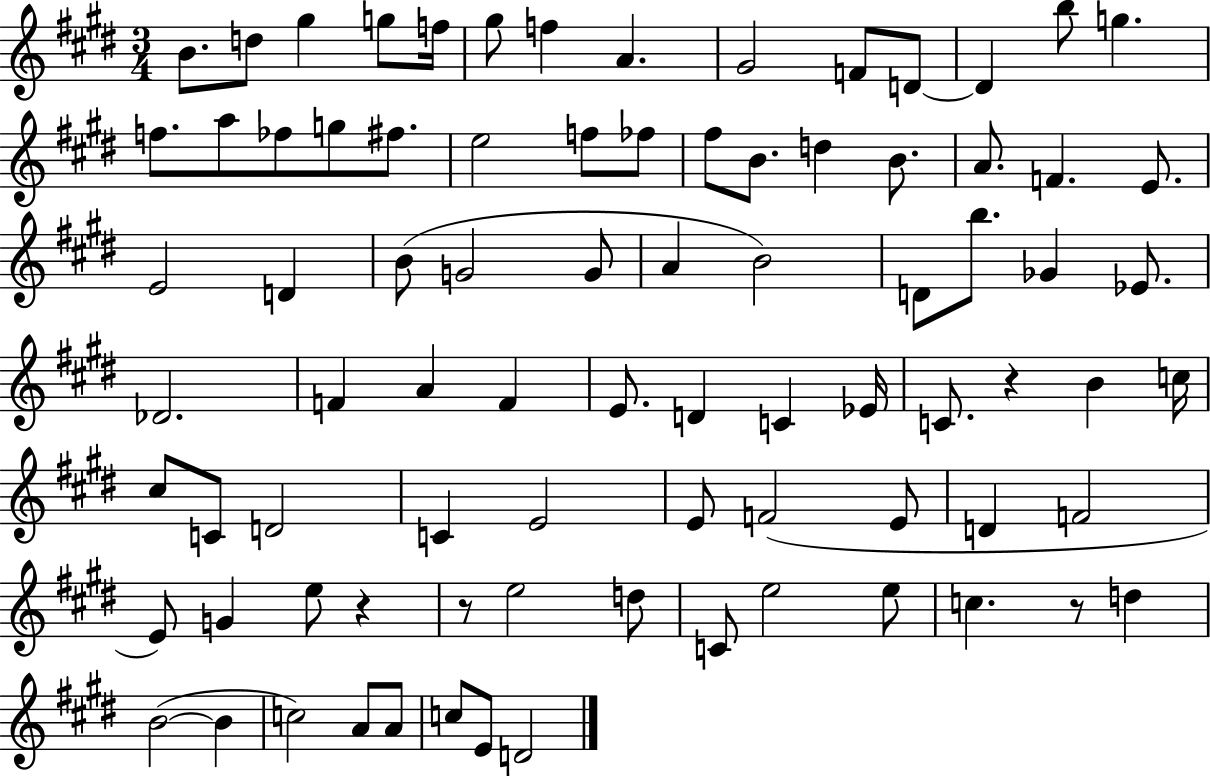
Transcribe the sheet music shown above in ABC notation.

X:1
T:
M:3/4
L:1/8
K:E
B3/2 =d g2 =g =f/2 | g =f2 A3 | G4 =F =D- | =D2 b =g3 |
=f3/2 a _f =g ^f3/2 | e4 =f _f | f B3/2 =d2 B3/2 | A3/2 =F3 E3/2 |
E4 =D2 | (B =G4 =G | A2 B4) | =D b3/2 _G2 _E3/2 |
_D6 | =F2 A2 =F2 | E3/2 =D2 =C2 _E/2 | =C3/2 z2 B2 =c/2 |
c =C =D4 | =C2 E4 | E (=F4 E | =D2 =F4 |
E) =G2 e z2 | z e4 =d | =C e4 e | =c3 z =d2 |
(B4- B2 | =c4) A A | =c E =D4 |]